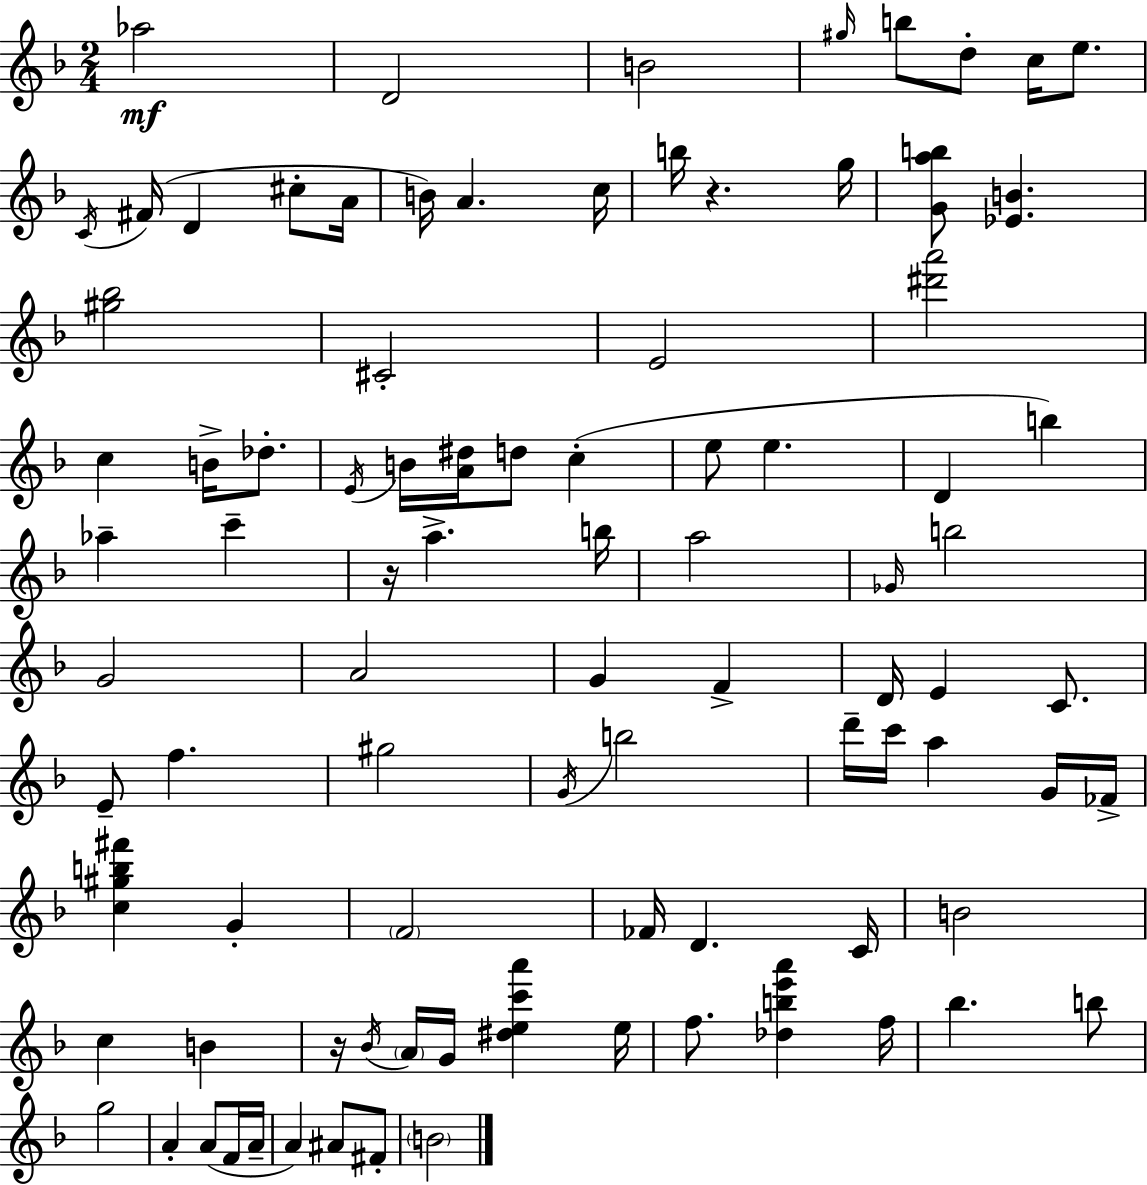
{
  \clef treble
  \numericTimeSignature
  \time 2/4
  \key d \minor
  aes''2\mf | d'2 | b'2 | \grace { gis''16 } b''8 d''8-. c''16 e''8. | \break \acciaccatura { c'16 } fis'16( d'4 cis''8-. a'16 | b'16) a'4. c''16 | b''16 r4. g''16 | <g' a'' b''>8 <ees' b'>4. | \break <gis'' bes''>2 | cis'2-. | e'2 | <dis''' a'''>2 | \break c''4 b'16-> des''8.-. | \acciaccatura { e'16 } b'16 <a' dis''>16 d''8 c''4-.( | e''8 e''4. | d'4 b''4) | \break aes''4-- c'''4-- | r16 a''4.-> b''16 | a''2 | \grace { ges'16 } b''2 | \break g'2 | a'2 | g'4 f'4-> | d'16 e'4 c'8. | \break e'8-- f''4. | gis''2 | \acciaccatura { g'16 } b''2 | d'''16-- c'''16 a''4 g'16 fes'16-> | \break <c'' gis'' b'' fis'''>4 g'4-. | \parenthesize f'2 | fes'16 d'4. c'16 | b'2 | \break c''4 b'4 | r16 \acciaccatura { bes'16 } \parenthesize a'16 g'16 <dis'' e'' c''' a'''>4 e''16 | f''8. <des'' b'' e''' a'''>4 f''16 | bes''4. b''8 | \break g''2 | a'4-. a'8( f'16 a'16-- | a'4) ais'8 fis'8-. | \parenthesize b'2 | \break \bar "|."
}